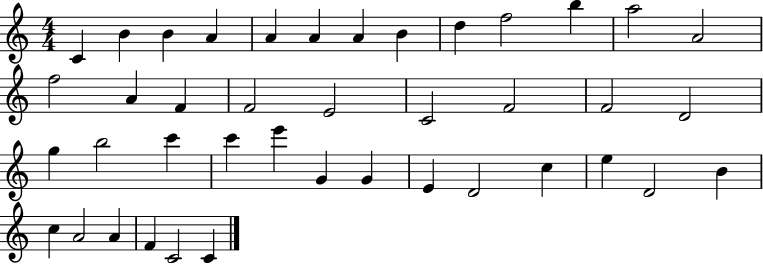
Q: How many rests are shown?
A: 0